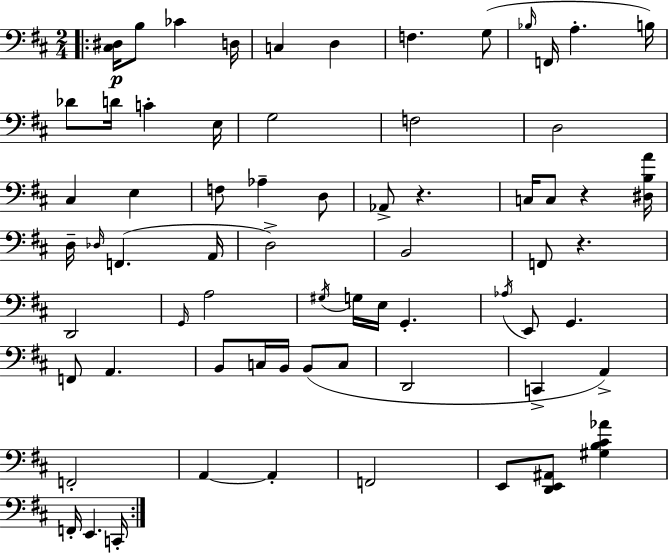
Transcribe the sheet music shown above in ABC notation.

X:1
T:
M:2/4
L:1/8
K:D clef=bass
|: !p![C,^D,]/2 B, _C2 =D,/2 | =C,2 D,2 | =F,3 (G, | {_B,/2} =F,,/2 .A,3 =B,/2) |
_D =D/2 .=C2 E,/2 | G,4 | =F,4 | D,4 |
C,2 E,2 | =F, !tenuto!_A,2 D, | !accent!_A,, z3 | =C,/2 =C, z2 [^D,B,A]/2 |
!tenuto!D,/2 {_D,/2} (=F,,3 A,,/2 | !accent!D,4) | B,,4 | =F,, z3 |
D,,4 | {G,,/2} A,4 | {/^G,/2} =G,/2 E,/2 .=G,,3 | {/_A,/2} E,, G,,3 |
=F,, A,,3 | B,, =C,/2 B,,/2 (B,, =C, | D,,4 | !accent!=C,,2 !accent!A,,2) |
.=F,,4 | A,,2- .A,,2 | =F,,4 | E,, [D,,E,,^A,,] [^G,B,C_A]2 |
.=F,,/2 E,,3 .=C,,/2 :|